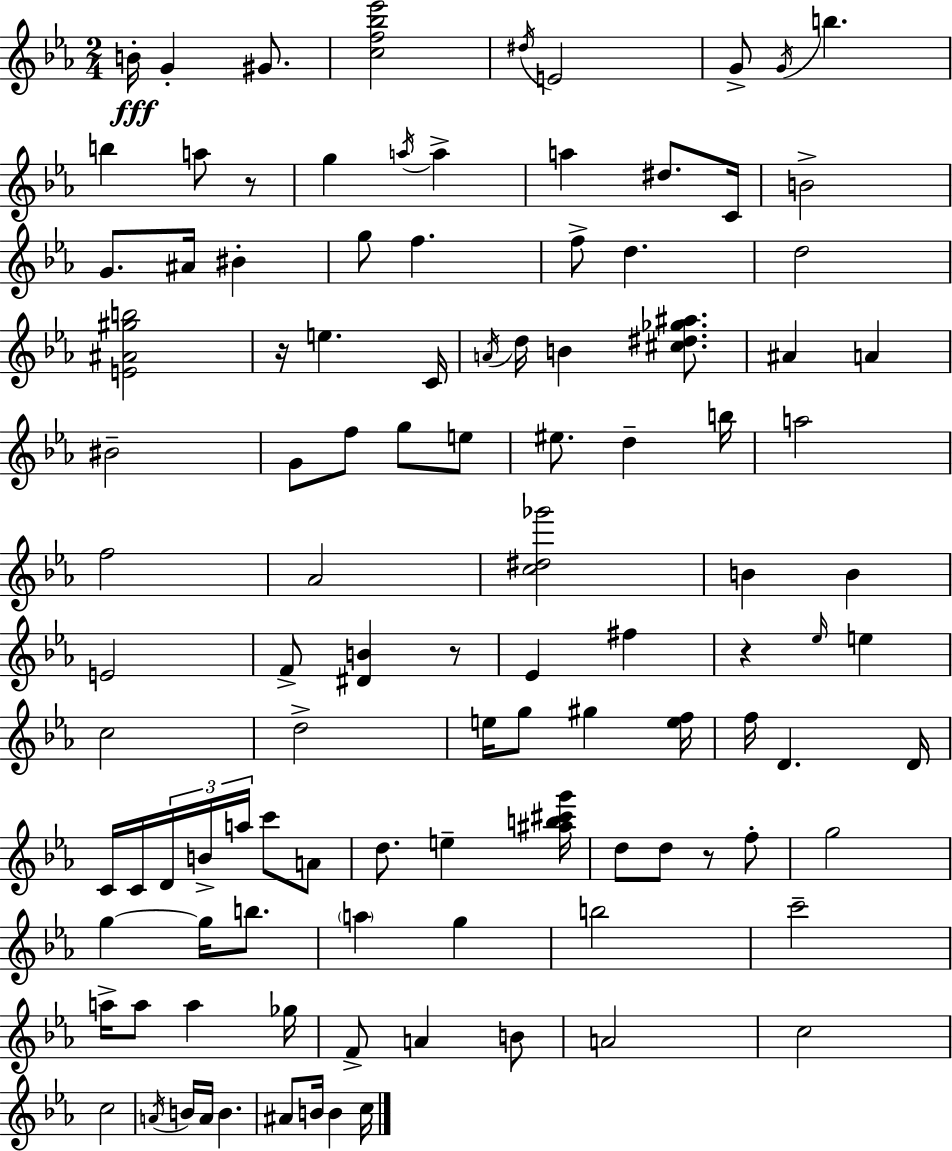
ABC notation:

X:1
T:
M:2/4
L:1/8
K:Eb
!fff!.=B/2 .G2 ^G3/2 | [cfbe']4 | {/^d/2} =E4 | !accent!G {/G/2} =b3 |
=b2 =a z | g2 {/=a/2} !accent!=a2 | =a2 ^d3/2 C/2 | !accent!=B4 |
G3/2 ^A/2 .^B2 | g f3 | !accent!f d3 | d4 |
[=E^A^g=b]4 | z/2 =e3 C/2 | {/=A/2} d/2 =B2 [^c^d_g^a]3/2 | ^A2 =A2 |
!tenuto!^B4 | G f g =e | ^e3/2 !tenuto!d2 =b/2 | =a4 |
f4 | A4 | [c^d_g']4 | =B2 =B2 |
=E4 | !accent!F [^D=B]2 z | E2 ^f2 | z2 {e/2} =e2 |
c4 | !accent!d4 | =e/2 g ^g2 [=ef]/2 | f/2 D3 D/2 |
C/2 C/2 (3D/2 !accent!=B/2 =a/2 c' =A | d3/2 !tenuto!=e2 [^a=b^c'g']/2 | d d z .f | g4 |
g2- g/2 =b3/2 | =a2 g2 | =b4 | !tenuto!c'4 |
!accent!=a/2 =a =a2 _g/2 | !accent!F =A2 =B | =A4 | c4 |
c4 | {/=A/2} =B/2 =A/2 =B3 | ^A =B/2 =B2 c/2 |]